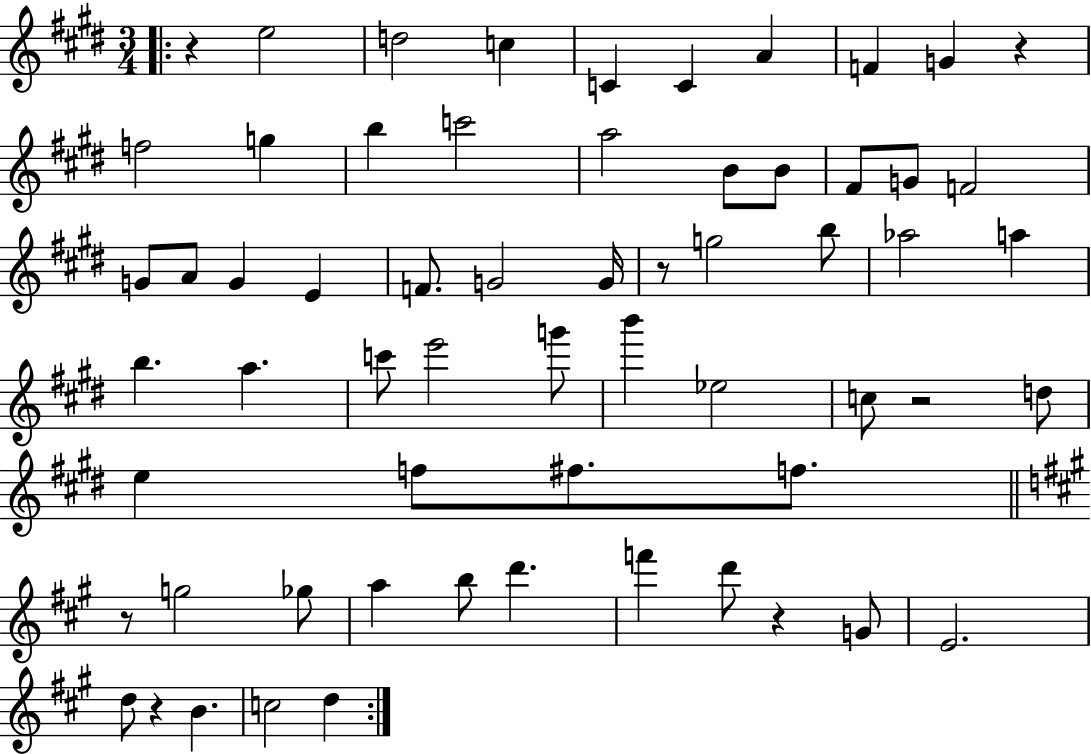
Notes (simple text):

R/q E5/h D5/h C5/q C4/q C4/q A4/q F4/q G4/q R/q F5/h G5/q B5/q C6/h A5/h B4/e B4/e F#4/e G4/e F4/h G4/e A4/e G4/q E4/q F4/e. G4/h G4/s R/e G5/h B5/e Ab5/h A5/q B5/q. A5/q. C6/e E6/h G6/e B6/q Eb5/h C5/e R/h D5/e E5/q F5/e F#5/e. F5/e. R/e G5/h Gb5/e A5/q B5/e D6/q. F6/q D6/e R/q G4/e E4/h. D5/e R/q B4/q. C5/h D5/q